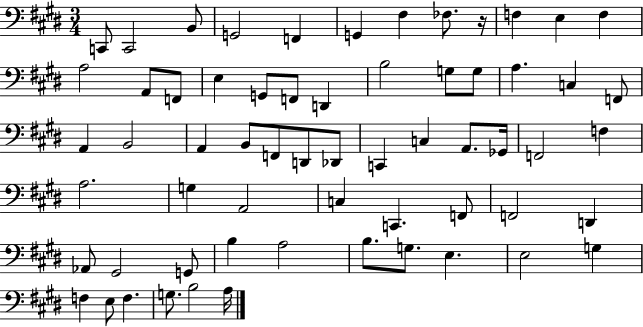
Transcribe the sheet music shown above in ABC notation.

X:1
T:
M:3/4
L:1/8
K:E clef=bass
=C,, =C,,4 B,, | =G,,4 =F,,2 | =G,,2 F,2 _F,3/2 z/2 | =F,2 E,2 =F,2 |
A,4 A,, =F,, | E,2 =G,, =F,, =D,,2 | B,4 =G, =G, | A,3 =C,2 =F,, |
A,,2 B,,4 | A,,2 B,, =F,, =D,, _D,, | =C,,2 =C,2 A,,3/2 _G,,/2 | =F,,4 =F,2 |
A,6 | =G,2 A,,4 | =C,2 =C,,3 =F,, | =F,,4 =D,,2 |
_A,, G,,4 =G,, | B,2 A,4 | B,3/2 =G,3/2 E,3 | E,4 =G,2 |
=F,2 E, =F,3 | =G,3/2 B,4 A,/2 |]